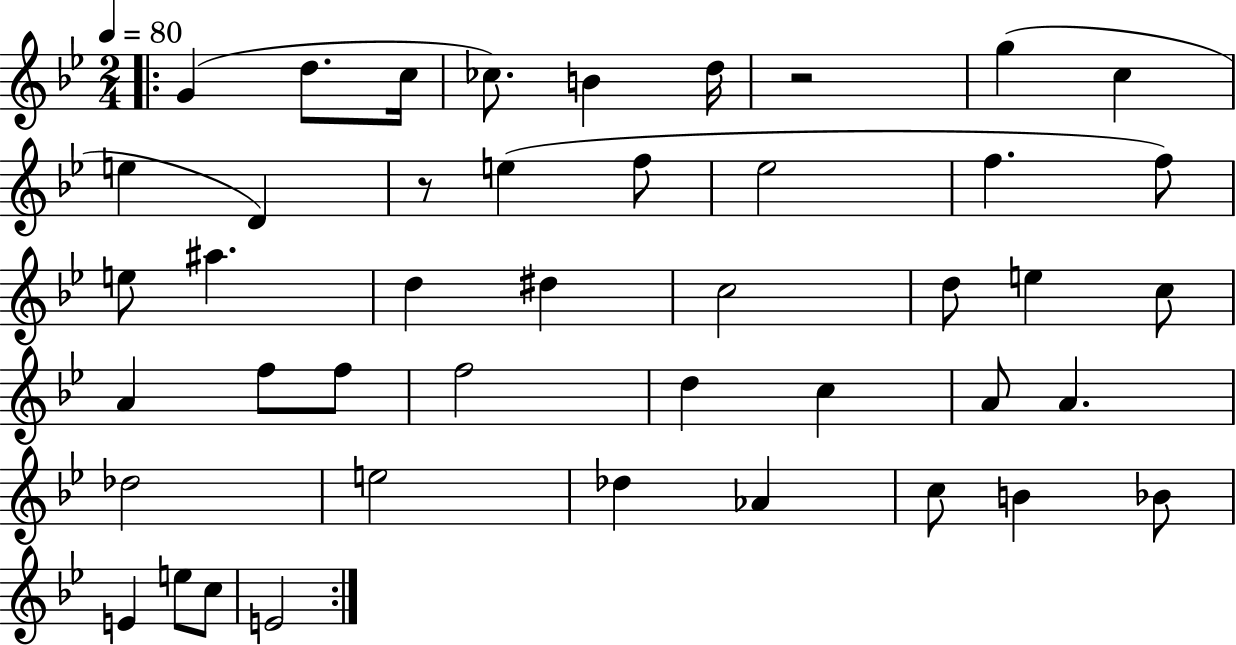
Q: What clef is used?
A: treble